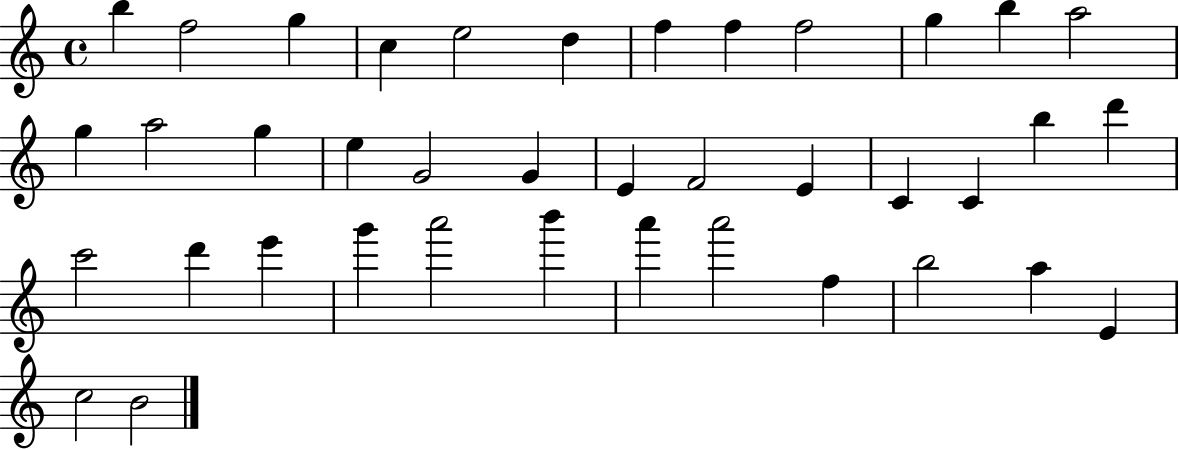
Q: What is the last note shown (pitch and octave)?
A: B4